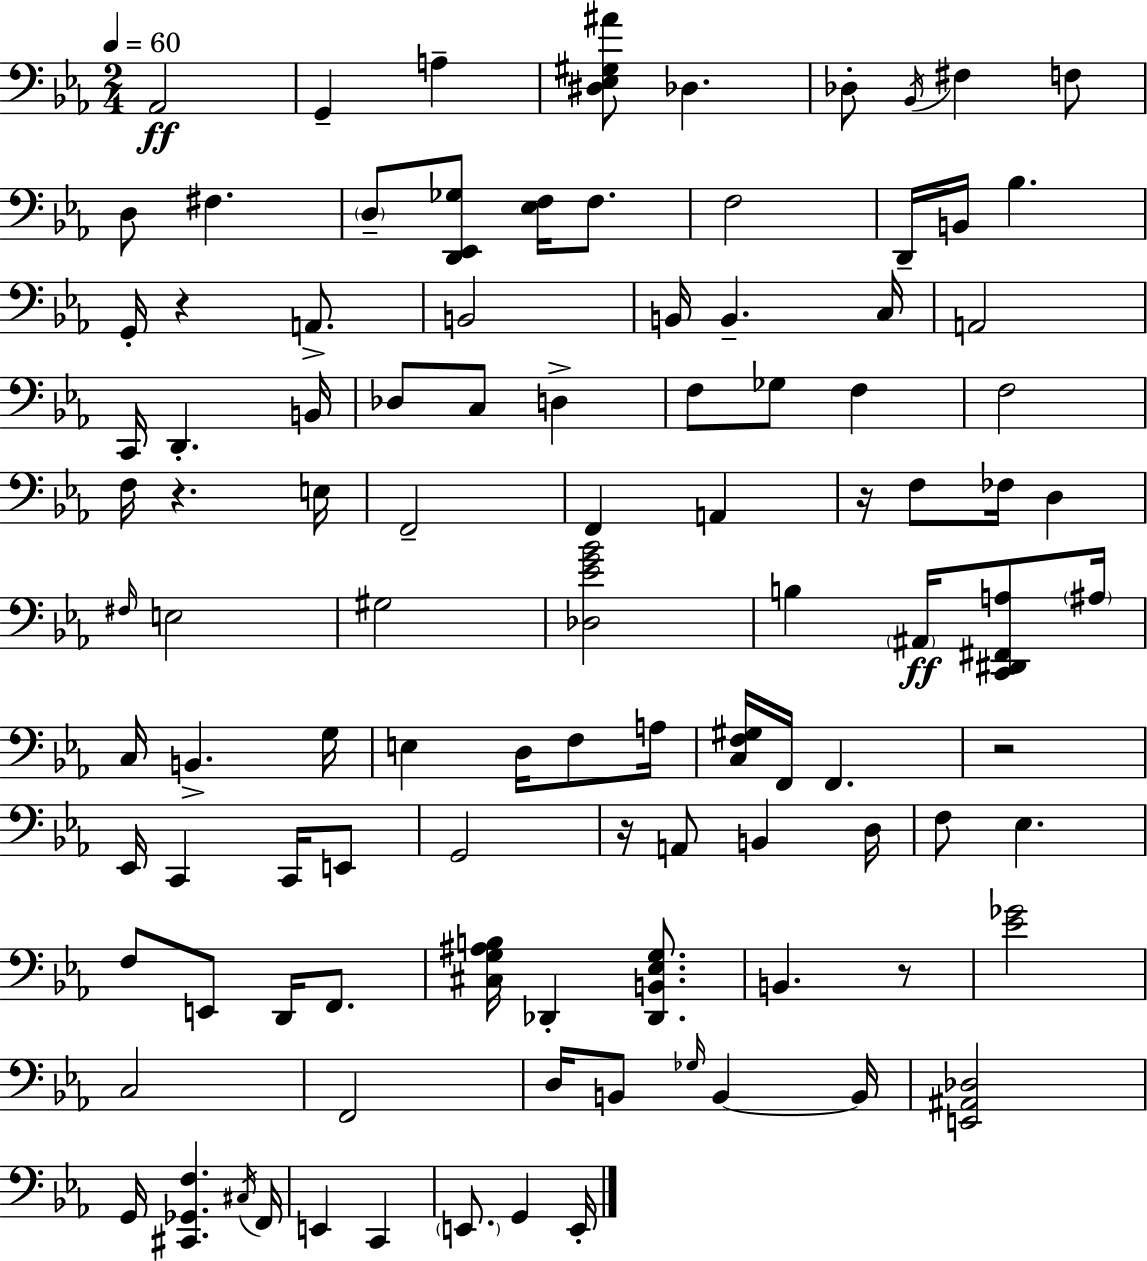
X:1
T:
M:2/4
L:1/8
Q:1/4=60
K:Eb clef=bass
!ff!A,,4 | !tenuto!G,,2 !tenuto!=A,2 | [^D,E,^G,^A] _D,3 | ._D, {/B,,/2} ^F,2 =F, |
D, ^F,3 | !tenuto!D, [D,,E,,_G,] [E,F,]/2 F,3/2 | F,4 | !tenuto!D,,/2 =B,,/2 _B,3 |
.G,,/2 z2 !accent!=A,,3/2 | =B,,4 | =B,,/2 !tenuto!=B,,3 C,/2 | =A,,4 |
C,,/2 .D,,3 =B,,/2 | _D, C, !accent!=D,2 | F, _G, F,2 | F,4 |
F,/2 z3 =E,/2 | !tenuto!F,,4 | F,,2 =A,,2 | z/2 F, _F,/2 D,2 |
{^F,/2} =E,4 | ^G,4 | [_D,EGB]4 | =B,2 !ff!^A,,/2 [C,,^D,,^F,,=A,] ^A,/2 |
C,/2 !accent!=B,,3 G,/2 | =E,2 D,/2 F, =A,/2 | [C,F,^G,]/2 F,,/2 F,,3 | z4 |
E,,/2 C,,2 C,,/2 =E,, | G,,4 | z/2 =A,, =B,,2 D,/2 | F, E,3 |
F, =E,, D,,/2 F,,3/2 | [^C,G,^A,=B,]/2 ._D,,2 [_D,,=B,,E,G,]3/2 | =B,,3 z | [E_G]4 |
C,4 | F,,4 | D,/2 =B,, {_G,/2} =B,,2- =B,,/2 | [=E,,^A,,_D,]4 |
G,,/2 [^C,,_G,,F,]3 {/^C,/2} F,,/2 | =E,,2 C,,2 | =E,,3/2 G,,2 .=E,,/2 |]